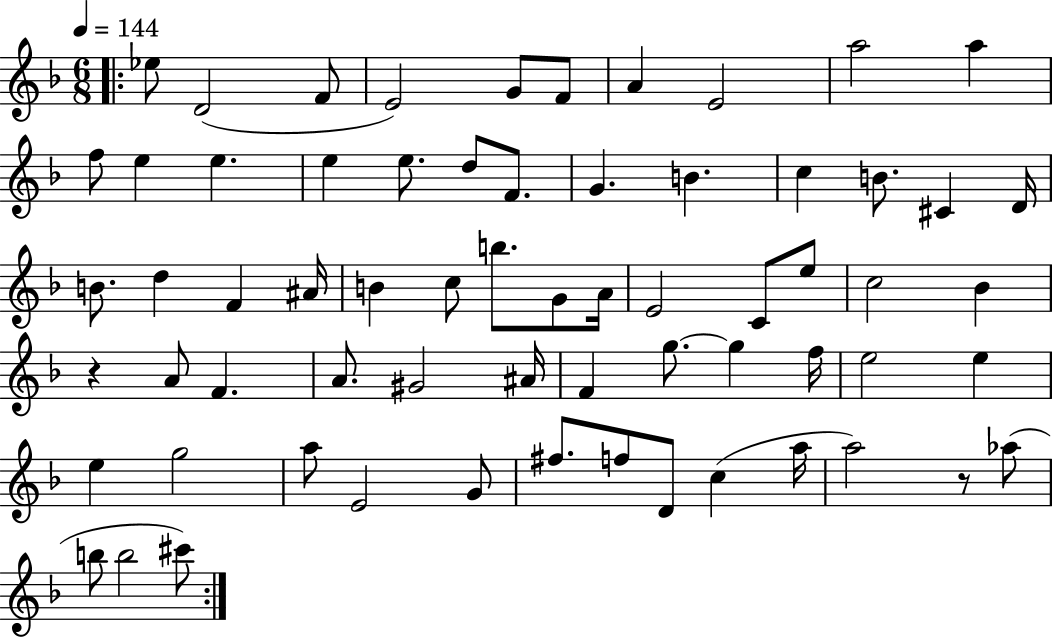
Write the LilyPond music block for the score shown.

{
  \clef treble
  \numericTimeSignature
  \time 6/8
  \key f \major
  \tempo 4 = 144
  \repeat volta 2 { \bar ".|:" ees''8 d'2( f'8 | e'2) g'8 f'8 | a'4 e'2 | a''2 a''4 | \break f''8 e''4 e''4. | e''4 e''8. d''8 f'8. | g'4. b'4. | c''4 b'8. cis'4 d'16 | \break b'8. d''4 f'4 ais'16 | b'4 c''8 b''8. g'8 a'16 | e'2 c'8 e''8 | c''2 bes'4 | \break r4 a'8 f'4. | a'8. gis'2 ais'16 | f'4 g''8.~ g''4 f''16 | e''2 e''4 | \break e''4 g''2 | a''8 e'2 g'8 | fis''8. f''8 d'8 c''4( a''16 | a''2) r8 aes''8( | \break b''8 b''2 cis'''8) | }
}